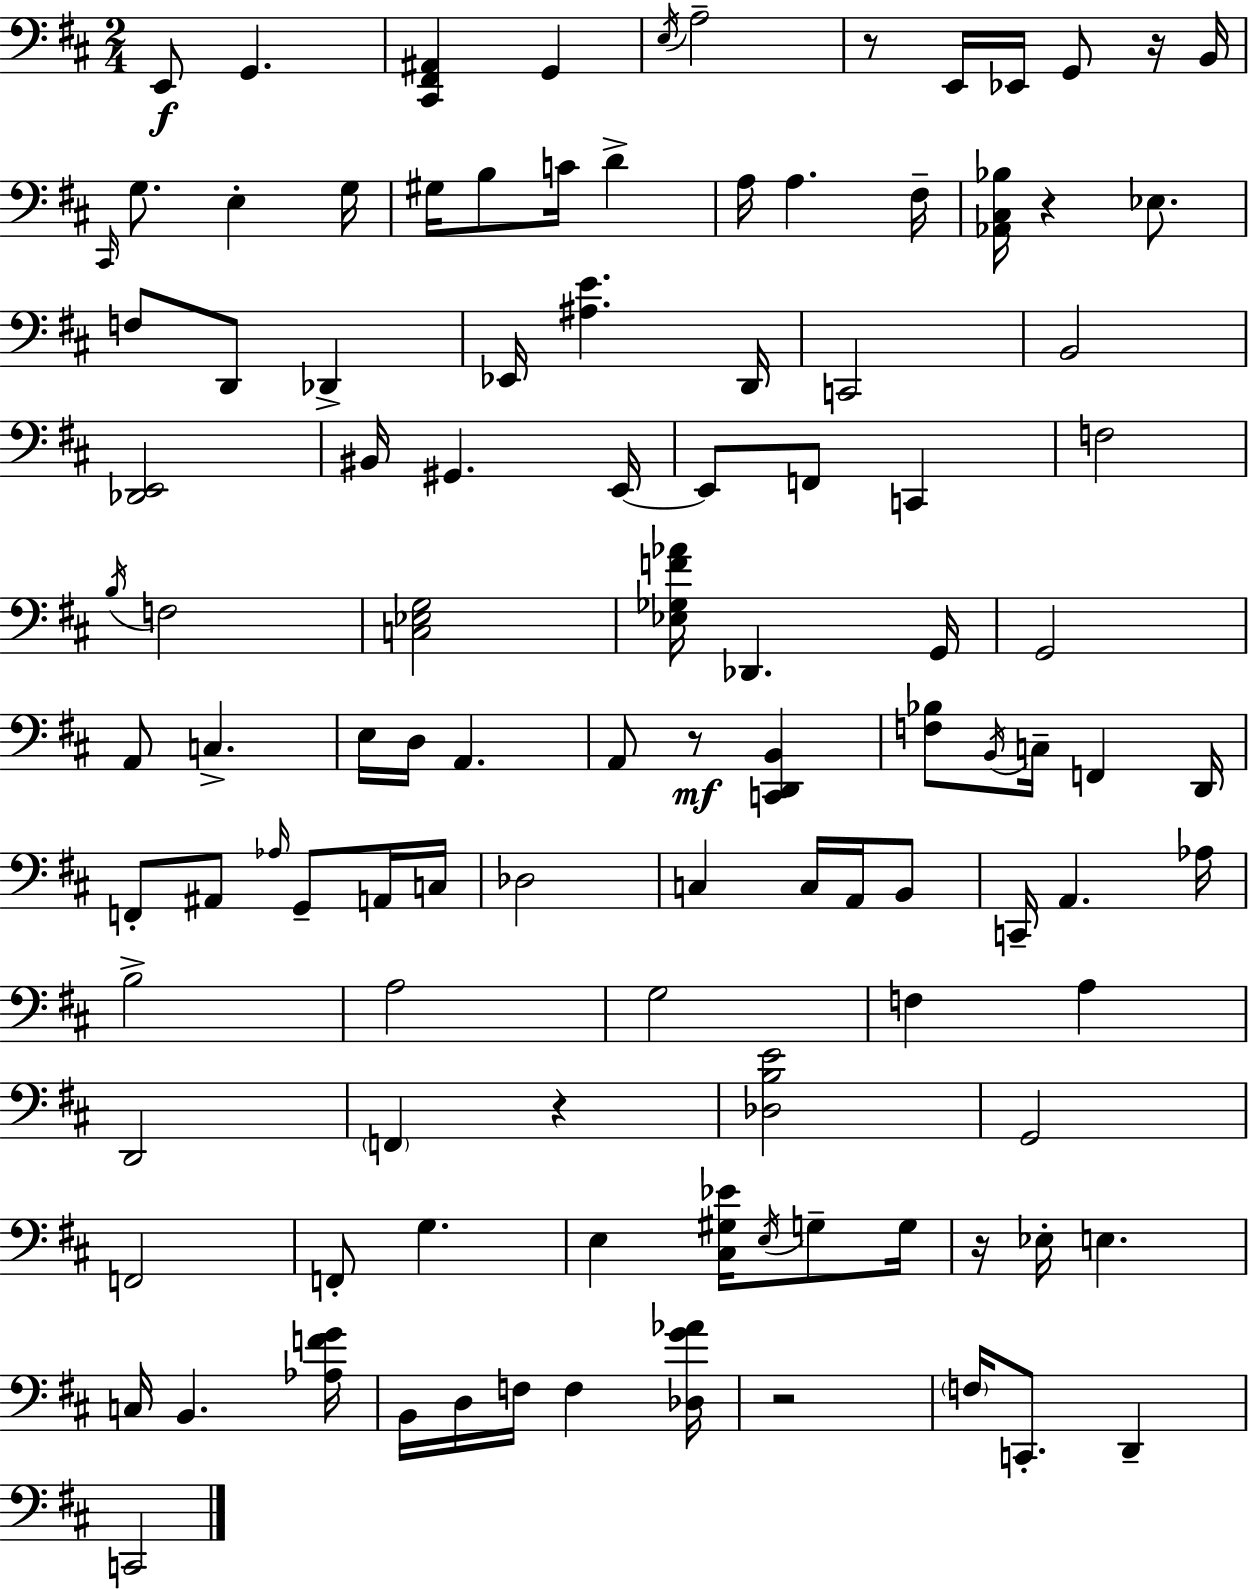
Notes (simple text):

E2/e G2/q. [C#2,F#2,A#2]/q G2/q {E3/s} A3/h R/e E2/s Eb2/s G2/e R/s B2/s {C#2/s} G3/e. E3/q G3/s G#3/s B3/e C4/s D4/q A3/s A3/q. F#3/s [Ab2,C#3,Bb3]/s R/q Eb3/e. F3/e D2/e Db2/q Eb2/s [A#3,E4]/q. D2/s C2/h B2/h [Db2,E2]/h B#2/s G#2/q. E2/s E2/e F2/e C2/q F3/h {B3/s} F3/h [C3,Eb3,G3]/h [Eb3,Gb3,F4,Ab4]/s Db2/q. G2/s G2/h A2/e C3/q. E3/s D3/s A2/q. A2/e R/e [C2,D2,B2]/q [F3,Bb3]/e {B2/s} C3/s F2/q D2/s F2/e A#2/e {Ab3/s} G2/e A2/s C3/s Db3/h C3/q C3/s A2/s B2/e C2/s A2/q. Ab3/s B3/h A3/h G3/h F3/q A3/q D2/h F2/q R/q [Db3,B3,E4]/h G2/h F2/h F2/e G3/q. E3/q [C#3,G#3,Eb4]/s {E3/s} G3/e G3/s R/s Eb3/s E3/q. C3/s B2/q. [Ab3,F4,G4]/s B2/s D3/s F3/s F3/q [Db3,G4,Ab4]/s R/h F3/s C2/e. D2/q C2/h